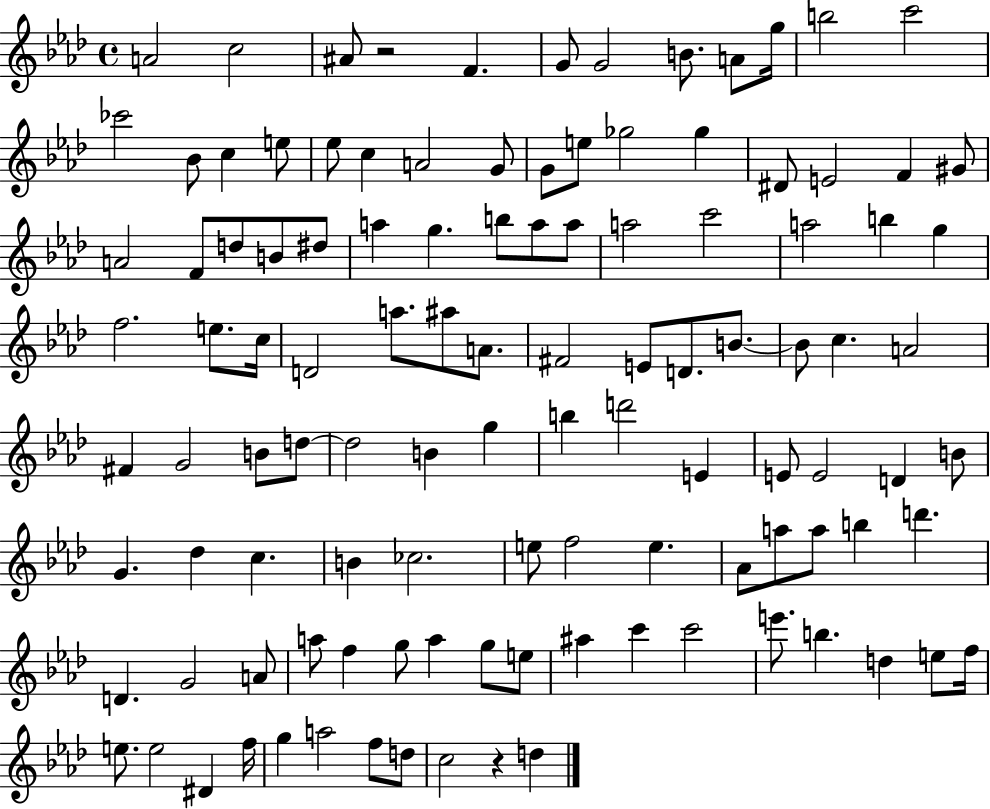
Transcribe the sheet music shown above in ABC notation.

X:1
T:
M:C
L:1/8
K:Ab
=A4 c4 | ^A z4 F3 | G G4 =B3/2 =A g/2 | =b4 c'4 |
_c'4 B =c2 =e | e c2 =A4 G | G =e _g4 _g2 | ^D =E4 F2 ^G |
=A4 F =d =B ^d | =a2 g3 =b =a =a | =a4 c'4 | =a4 =b2 g2 |
f6 =e3/2 c/2 | =D4 =a3/2 ^a =A3/2 | ^F4 =E =D3/2 =B3/2- | =B c3 =A4 |
^F2 G4 =B =d- | =d4 =B2 g2 | =b2 =d'4 =E2 | =E =E4 =D2 =B |
G3 d2 c3 | =B2 _c6 | =e f4 =e3 | A =a =a =b2 =d'3 |
=D3 G4 =A | =a f2 g =a2 g =e | ^a2 c'2 c'4 | =e'3/2 =b3 =d2 =e f/2 |
=e3/2 =e4 ^D2 f/2 | g2 =a4 f =d | c4 z2 =d2 |]